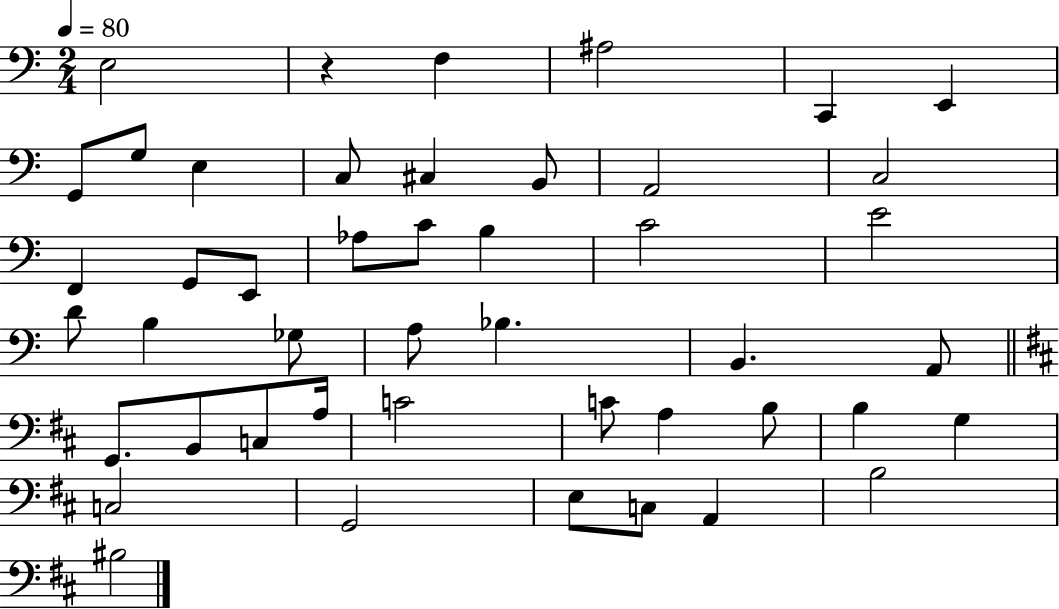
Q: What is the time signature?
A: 2/4